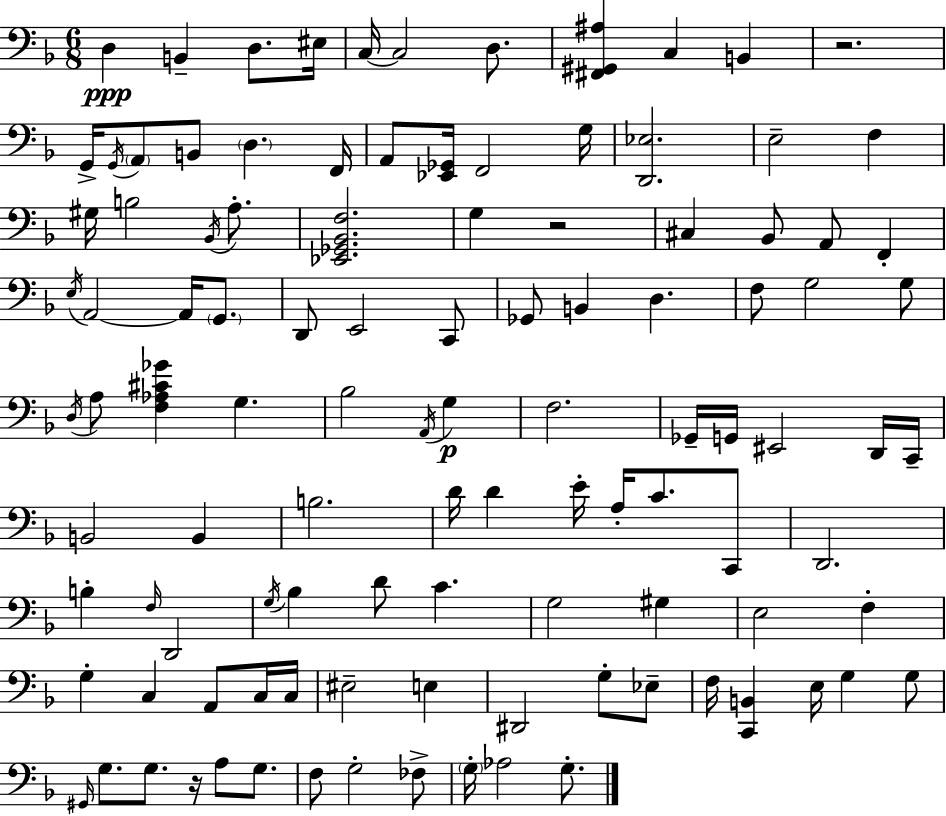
X:1
T:
M:6/8
L:1/8
K:Dm clef=bass
!ppp!D,2 !tenuto!=B,,2 D,3/2 ^E,/2 | C,/2- C,4 D,3/2 | [^F,,^G,,^A,]2 C,2 =B,,2 | z6 |
!accent!G,,/2 {/G,,/2} A,, =B,, D,3 F,,/2 | A,, [_E,,_G,,]/2 F,,4 =G,/2 | [D,,_E,]6 | !tenuto!E,4 F,2 |
^G,/2 =B,4 {/_B,,/2} .A,3/2 | [_E,,_G,,B,,F,]6 | G,2 z4 | ^C,2 B,, A,, .F,,2 |
{/E,/2} A,,4- A,,/2 G,,3/2 | D,, E,,4 C,, | _G,, =B,,2 D,3 | F, G,4 G, |
{/D,/2} A, [F,_A,^C_G]2 =G,3 | B,4 {/A,,/2} !p!G,2 | F,6 | !tenuto!_G,,/2 =G,,/2 ^E,,4 D,,/2 !tenuto!C,,/2 |
=B,,4 =B,,2 | =B,6 | D/2 D2 .E/2 .A,/2 C3/2 C,, | D,,6 |
.=B,2 {F,/2} D,,4 | {/G,/2} B,2 D C3 | G,4 ^G,2 | E,4 .F,2 |
.G,2 C,2 A,, C,/2 C,/2 | !tenuto!^E,4 =E,2 | ^D,,4 .G, !tenuto!_E, | F,/2 [C,,=B,,]2 E,/2 G,2 G, |
{^G,,/2} =G,3/2 =G,3/2 z/2 A, =G,3/2 | F, .G,4 !accent!_F, | .G,/2 _A,4 .G,3/2 |]